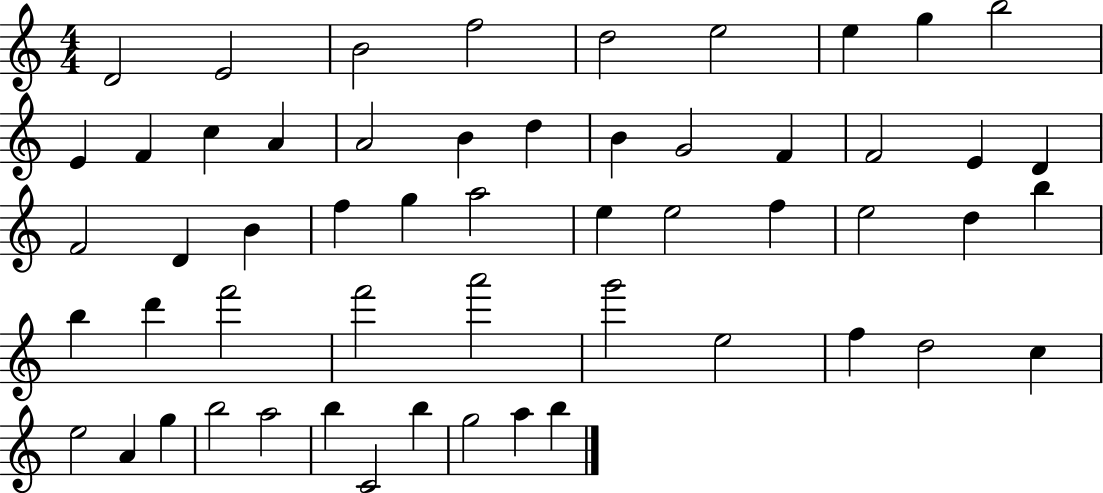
X:1
T:
M:4/4
L:1/8
K:C
D4 E4 | B4 f4 | d4 e4 | e2 g2 b4 |
E2 F2 c2 A2 | A4 B2 d2 | B2 G4 F2 | F4 E2 D2 |
F4 D2 B2 | f2 g2 a4 | e2 e4 f2 | e4 d2 b2 |
b2 d'2 f'4 | f'4 a'4 | g'4 e4 | f2 d4 c2 |
e4 A2 g2 | b4 a4 | b2 C4 b2 | g4 a2 b2 |]